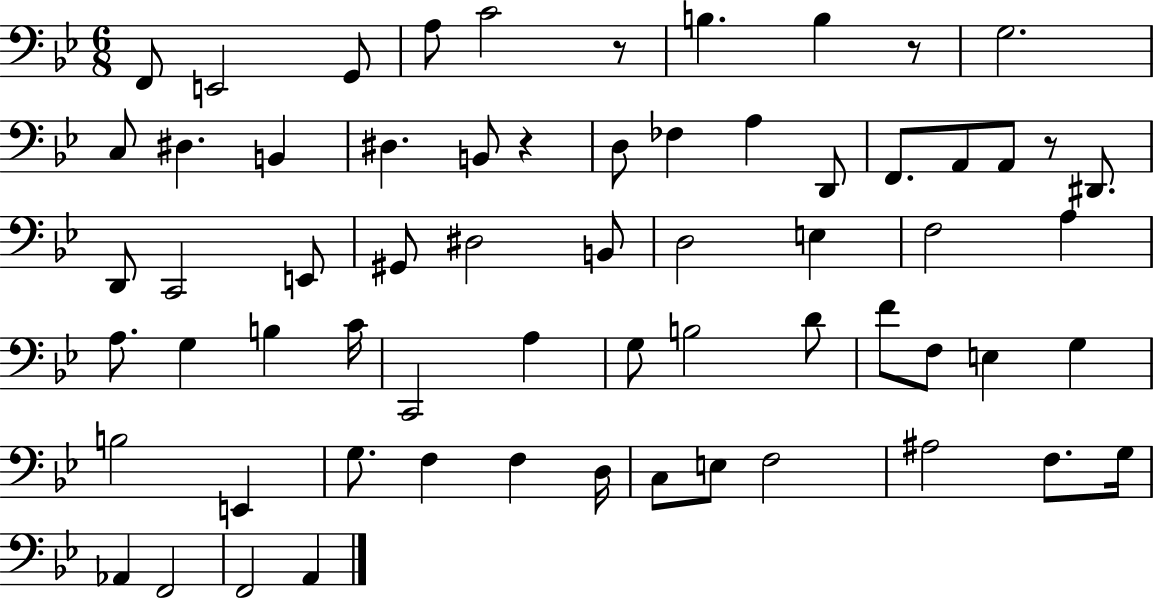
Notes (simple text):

F2/e E2/h G2/e A3/e C4/h R/e B3/q. B3/q R/e G3/h. C3/e D#3/q. B2/q D#3/q. B2/e R/q D3/e Fb3/q A3/q D2/e F2/e. A2/e A2/e R/e D#2/e. D2/e C2/h E2/e G#2/e D#3/h B2/e D3/h E3/q F3/h A3/q A3/e. G3/q B3/q C4/s C2/h A3/q G3/e B3/h D4/e F4/e F3/e E3/q G3/q B3/h E2/q G3/e. F3/q F3/q D3/s C3/e E3/e F3/h A#3/h F3/e. G3/s Ab2/q F2/h F2/h A2/q